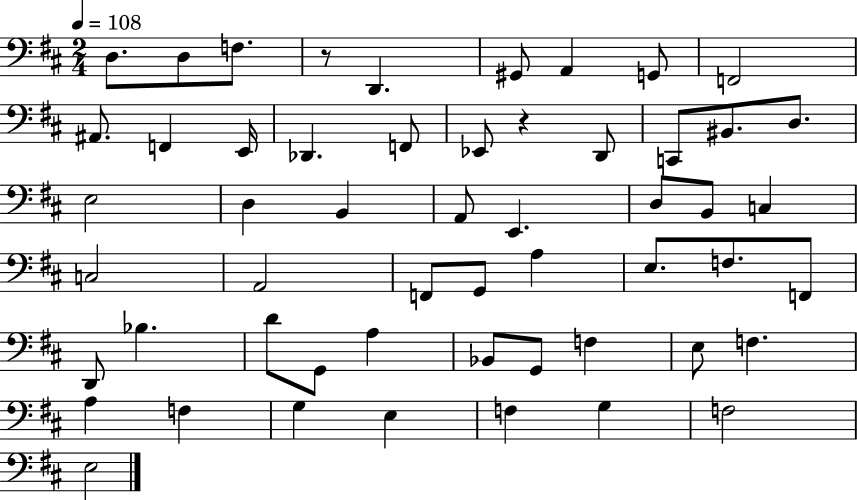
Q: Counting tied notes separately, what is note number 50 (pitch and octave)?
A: G3